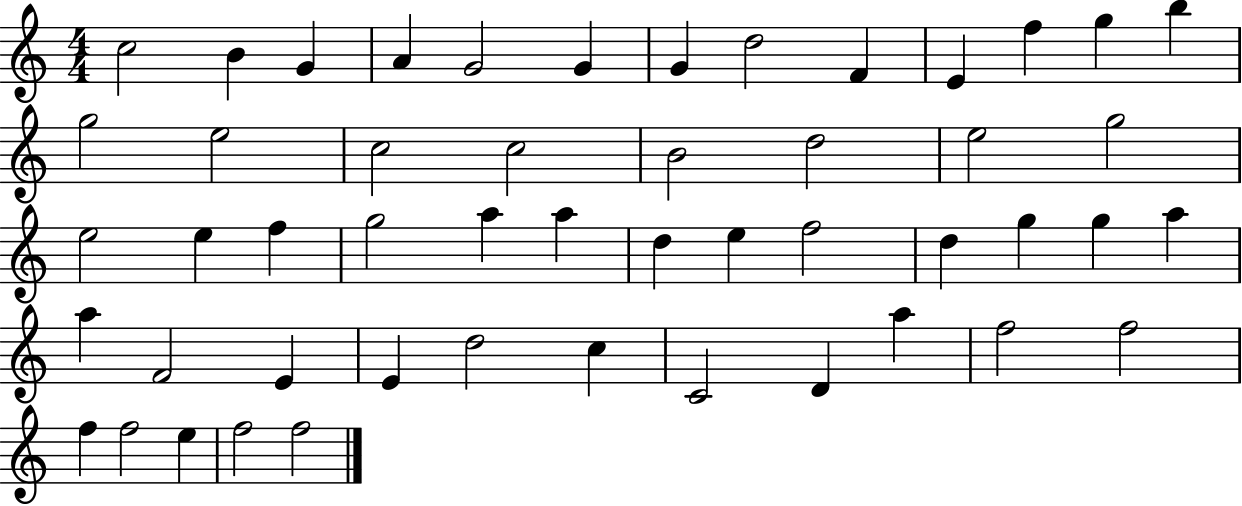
{
  \clef treble
  \numericTimeSignature
  \time 4/4
  \key c \major
  c''2 b'4 g'4 | a'4 g'2 g'4 | g'4 d''2 f'4 | e'4 f''4 g''4 b''4 | \break g''2 e''2 | c''2 c''2 | b'2 d''2 | e''2 g''2 | \break e''2 e''4 f''4 | g''2 a''4 a''4 | d''4 e''4 f''2 | d''4 g''4 g''4 a''4 | \break a''4 f'2 e'4 | e'4 d''2 c''4 | c'2 d'4 a''4 | f''2 f''2 | \break f''4 f''2 e''4 | f''2 f''2 | \bar "|."
}